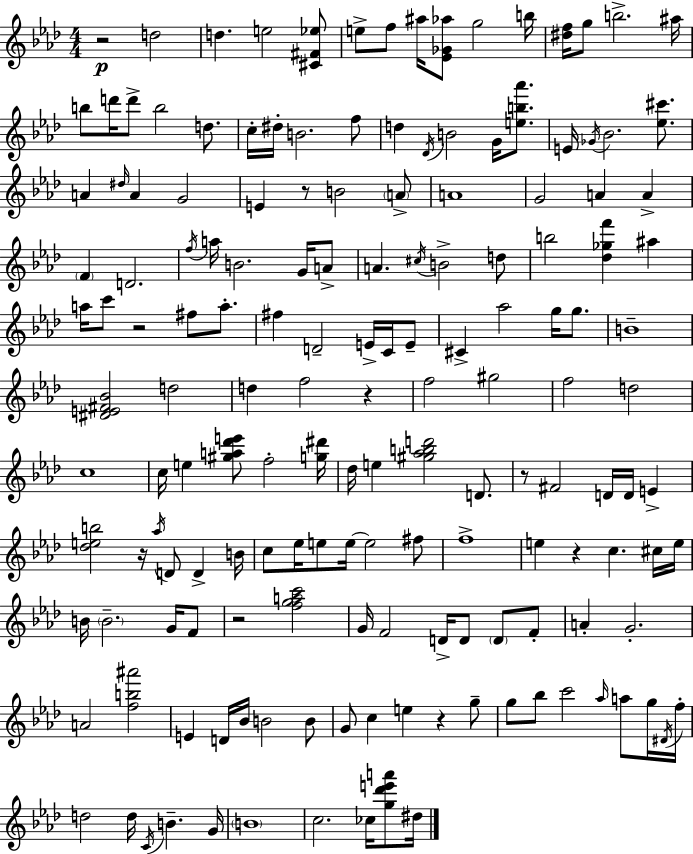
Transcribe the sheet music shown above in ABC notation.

X:1
T:
M:4/4
L:1/8
K:Fm
!p!z4 =d4 | =d3 =e4 [^C^F_e] | !accent!=e f ^a/2 [_E_G_a] =g4 =b/2 | [^df]/2 g !accent!=b6 ^a/2 |
=b =d'/2 !accent!=d' =b4 =d3/2 | .c/2 .^d/2 =B6 f | =d2 {/_D/2} =B4 G/2 [=e=ba']3/2 | =E/2 {/_G/2} B6 [_e^c']3/2 |
=A2 {^d/2} =A2 G4 | =E2 z =B4 !accent!=A | =A8 | G4 =A2 !accent!=A2 |
F2 =D6 | {/f/2} =a/2 =B6 G/2 !accent!=A | =A3 {/^c/2} !accent!=B4 =d | =b4 [d_gf']2 ^a2 |
=a/2 c' z4 ^f .=a3/2 | ^f2 !tenuto!=D4 !accent!=E/2 C/2 !tenuto!=E | !accent!^C2 a4 g/2 g3/2 | !tenuto!=B8 |
[^D=E^FB]4 =d4 | =d2 f4 z2 | f4 ^g4 | f4 =d4 |
c8 | c/2 =e2 [^g=ad'=e'] .f4 [=g^d']/2 | d/2 =e2 [^ga=b=d']4 =D3/2 | z ^F4 =D/2 =D/2 !accent!=E2 |
[d=e=b]4 z/2 {/a/2} =D !accent!=D2 =B/2 | c e/2 =e =e/2- =e4 ^f | !accent!f8 | =e2 z2 c3 ^c/2 =e/2 |
=B/2 !tenuto!=B6 G/2 F | z4 [fg=ac']4 | G/2 F4 !accent!=D/2 =D =D .F | .=A2 .G6 |
=A4 [f=b^a']4 | =E2 =D/2 B/2 =B4 =B | G c2 =e2 z2 !tenuto!g | g b c'4 {a/2} =a g/2 {/^D/2} .f/2 |
=d4 =d/2 {/C/2} !tenuto!=B3 G/2 | =B8 | c6 _c/2 [gd'=e'=a'] ^d/2 |]